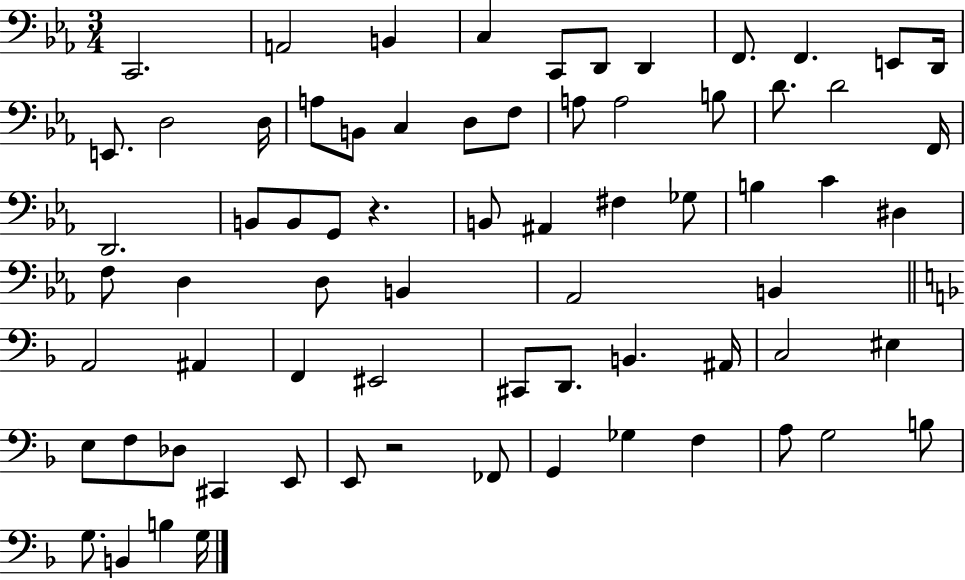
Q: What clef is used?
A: bass